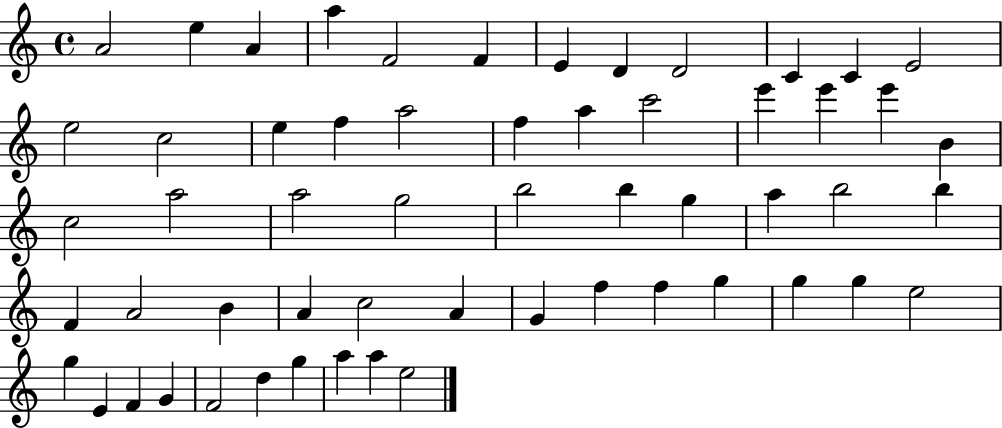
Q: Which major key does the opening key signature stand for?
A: C major